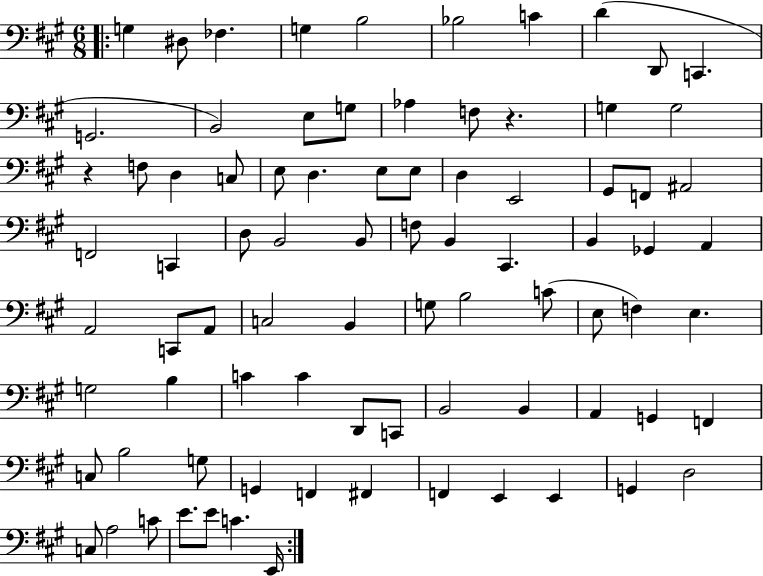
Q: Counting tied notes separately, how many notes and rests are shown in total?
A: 83